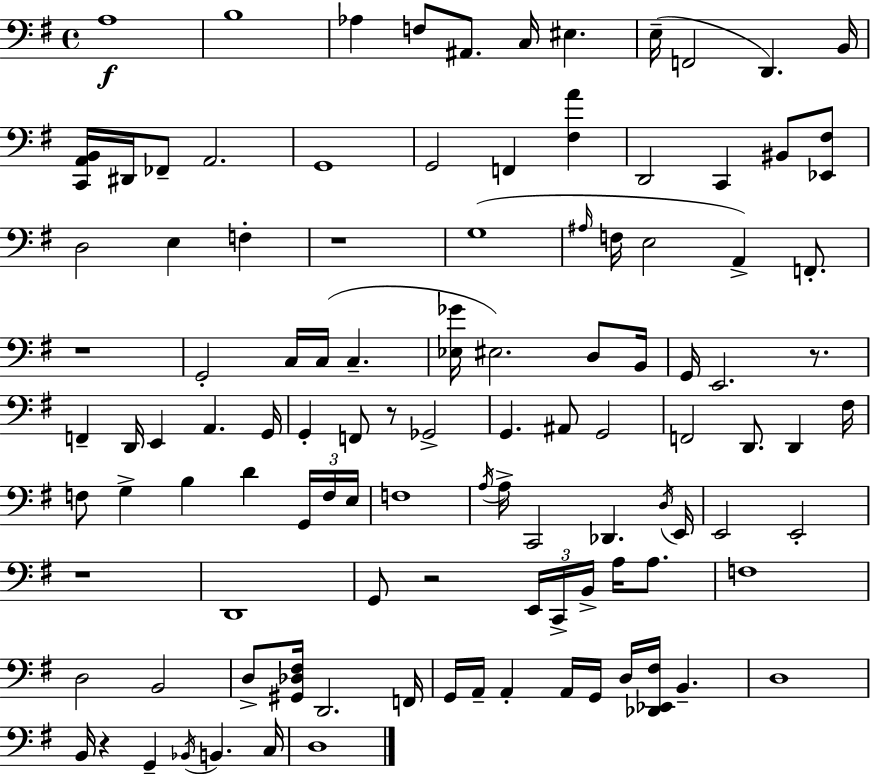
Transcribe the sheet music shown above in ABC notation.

X:1
T:
M:C
L:1/8
K:Em clef=bass
!f!A,8 | B,8 | _A,2 =F, ^A,,3/2 C,/2 ^E,3 | (!tenuto!E,/2 =F,,4 D,,3) B,,/2 |
[C,,A,,B,,]/2 ^D,,/2 !tenuto!_F,, A,,6 | G,,8 | G,,4 =F,,2 [^F,A]2 | D,,4 C,,2 ^B,, [_E,,F,] |
D,4 E,2 .=F,2 | z8 | (G,8 | {^A,/2} =F,/2 E,4 !accent!=A,,2) .=F,,3/2 |
z8 | .G,,4 C,/2 (C,/2 !tenuto!C,3 | [_E,_G]/2 ^E,6) D, B,,/2 | G,,/2 E,,6 z3/2 |
!tenuto!=F,,2 D,,/2 E,,2 A,,3 G,,/2 | .G,,2 =F,, z !accent!_G,,4 | G,,3 ^A,, G,,4 | =F,,4 D,,3/2 D,,2 ^F,/2 |
=F, !accent!G,2 B,2 D2 (3G,,/2 =F,/2 E,/2 | =F,8 | {/A,/2} !accent!A,/2 C,,4 _D,,3 {/=D,/2} E,,/2 | E,,4 .E,,4 |
z8 | D,,8 | G,, z4 (3E,,/2 !accent!C,,/2 !accent!B,,/2 A,/2 A,3/2 | =F,8 |
D,4 B,,4 | !accent!D, [^G,,_D,F,]/2 =D,,6 =F,,/2 | G,,/2 !tenuto!A,,/2 .A,,2 A,,/2 G,,/2 D,/2 [_D,,_E,,F,]/2 !tenuto!B,,3 | D,8 |
B,,/2 z2 !tenuto!G,,2 {/_B,,/2} =B,,3 C,/2 | D,8 |]